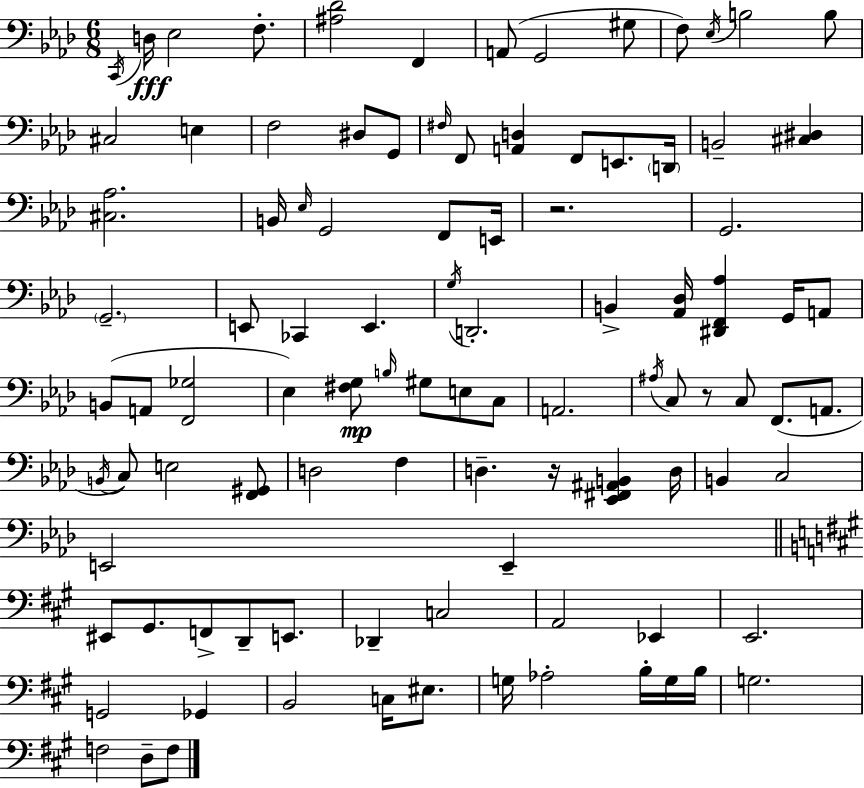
{C2/s} D3/s Eb3/h F3/e. [A#3,Db4]/h F2/q A2/e G2/h G#3/e F3/e {Eb3/s} B3/h B3/e C#3/h E3/q F3/h D#3/e G2/e {F#3/s} F2/e [A2,D3]/q F2/e E2/e. D2/s B2/h [C#3,D#3]/q [C#3,Ab3]/h. B2/s {Eb3/s} G2/h F2/e E2/s R/h. G2/h. G2/h. E2/e Cb2/q E2/q. {G3/s} D2/h. B2/q [Ab2,Db3]/s [D#2,F2,Ab3]/q G2/s A2/e B2/e A2/e [F2,Gb3]/h Eb3/q [F#3,G3]/e {B3/s} G#3/e E3/e C3/e A2/h. {A#3/s} C3/e R/e C3/e F2/e. A2/e. {B2/s} C3/e E3/h [F2,G#2]/e D3/h F3/q D3/q. R/s [Eb2,F#2,A#2,B2]/q D3/s B2/q C3/h E2/h E2/q E#2/e G#2/e. F2/e D2/e E2/e. Db2/q C3/h A2/h Eb2/q E2/h. G2/h Gb2/q B2/h C3/s E#3/e. G3/s Ab3/h B3/s G3/s B3/s G3/h. F3/h D3/e F3/e